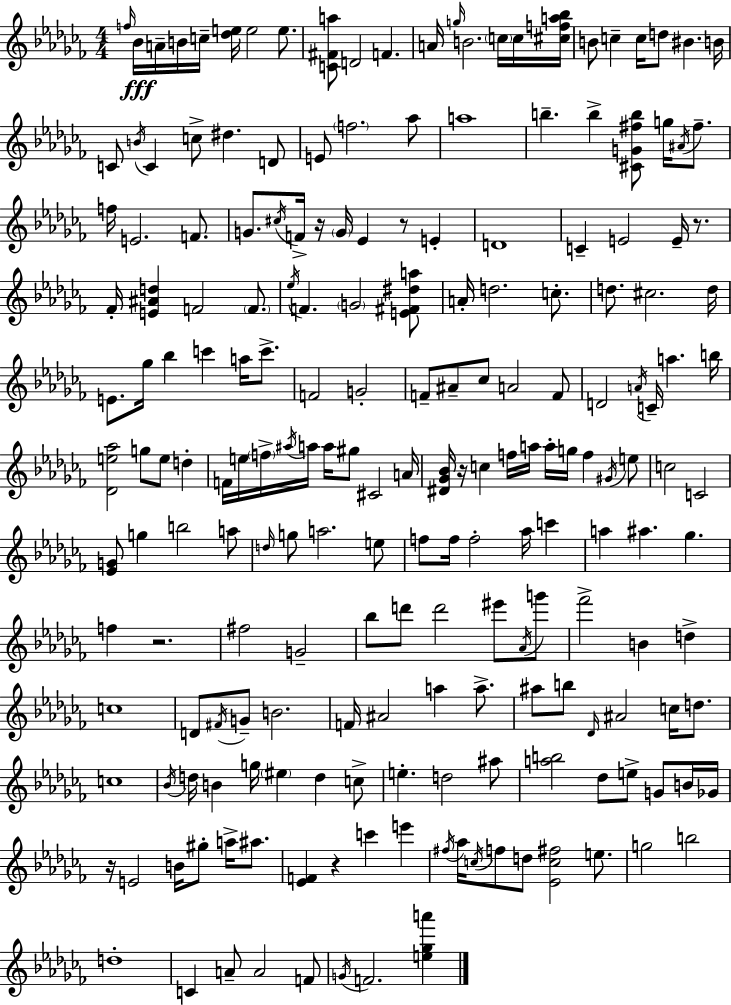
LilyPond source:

{
  \clef treble
  \numericTimeSignature
  \time 4/4
  \key aes \minor
  \grace { f''16 }\fff bes'16 a'16-- b'16 c''16-- <des'' e''>16 e''2 e''8. | <c' fis' a''>8 d'2 f'4. | a'16 \grace { g''16 } b'2. \parenthesize c''16 c''16 <cis'' f'' a'' bes''>16 | b'8 c''4-- c''16 d''8 bis'4. b'16 | \break c'8 \acciaccatura { b'16 } c'4 c''8-> dis''4. d'8 | e'8 \parenthesize f''2. aes''8 | a''1 | b''4.-- b''4-> <cis' g' fis'' b''>8 g''16 \acciaccatura { ais'16 } fis''8.-- | \break f''16 e'2. f'8. | g'8. \acciaccatura { cis''16 } f'16-> r16 \parenthesize g'16 ees'4 r8 e'4-. | d'1 | c'4-- e'2 e'16-- r8. | \break fes'16-. <e' ais' d''>4 f'2 \parenthesize f'8. | \acciaccatura { ees''16 } f'4. \parenthesize g'2 <e' fis' dis'' a''>8 | a'16-. d''2. c''8.-. | d''8. cis''2. d''16 | \break e'8. ges''16 bes''4 c'''4 a''16 c'''8.-> | f'2 g'2-. | f'8-- ais'8-- ces''8 a'2 f'8 | d'2 \acciaccatura { a'16 } c'16-- a''4. b''16 | \break <des' e'' aes''>2 g''8 e''8 d''4-. | f'16 e''16 \parenthesize f''16-> \acciaccatura { ais''16 } a''16 a''16 gis''8 cis'2 a'16 | <dis' ges' bes'>16 r16 c''4 f''16 a''16 a''16-. g''16 f''4 \acciaccatura { gis'16 } e''8 | c''2 c'2 | \break <ees' g'>8 g''4 b''2 a''8 | \grace { d''16 } g''8 a''2. e''8 | f''8 f''16 f''2-. aes''16 c'''4 | a''4 ais''4. ges''4. | \break f''4 r2. | fis''2 g'2-- | bes''8 d'''8 d'''2 eis'''8 \acciaccatura { aes'16 } g'''8 | fes'''2-> b'4 d''4-> | \break c''1 | d'8 \acciaccatura { fis'16 } g'8-- b'2. | f'16 ais'2 a''4 a''8.-> | ais''8 b''8 \grace { des'16 } ais'2 c''16 d''8. | \break c''1 | \acciaccatura { bes'16 } d''16 b'4 g''16 \parenthesize eis''4 d''4 c''8-> | e''4.-. d''2 ais''8 | <a'' b''>2 des''8 e''8-> g'8 b'16 ges'16 | \break r16 e'2 b'16 gis''8-. a''16-> ais''8. | <ees' f'>4 r4 c'''4 e'''4 | \acciaccatura { fis''16 } aes''16 \acciaccatura { c''16 } f''8 d''8 <ees' c'' fis''>2 e''8. | g''2 b''2 | \break d''1-. | c'4 a'8-- a'2 f'8 | \acciaccatura { g'16 } f'2. <e'' ges'' a'''>4 | \bar "|."
}